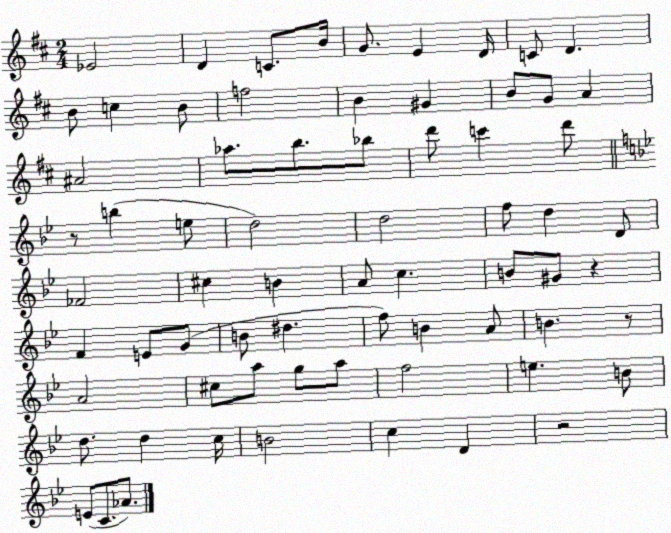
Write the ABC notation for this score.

X:1
T:
M:2/4
L:1/8
K:D
_E4 | D2 =C3/2 B/2 | G3/2 E2 D/2 | =C D3 |
B =c2 B | =f4 | B2 ^G2 | B G A2 |
^A4 | _a3/2 b3/2 _b | d' =c'2 d' ||
K:Bb
z (=b2 =e | d4) | d4 | f d2 D |
_F4 | ^c2 =B2 | A c3 | =B ^G z2 |
F2 =E (G | =B ^d3 | f) =B2 A | =B3 z |
A4 | ^c a g a | f4 | =e3 =B |
d3/2 d2 c/2 | =B4 | c2 D2 | z4 |
(=E C3/2 _A3/2) |]